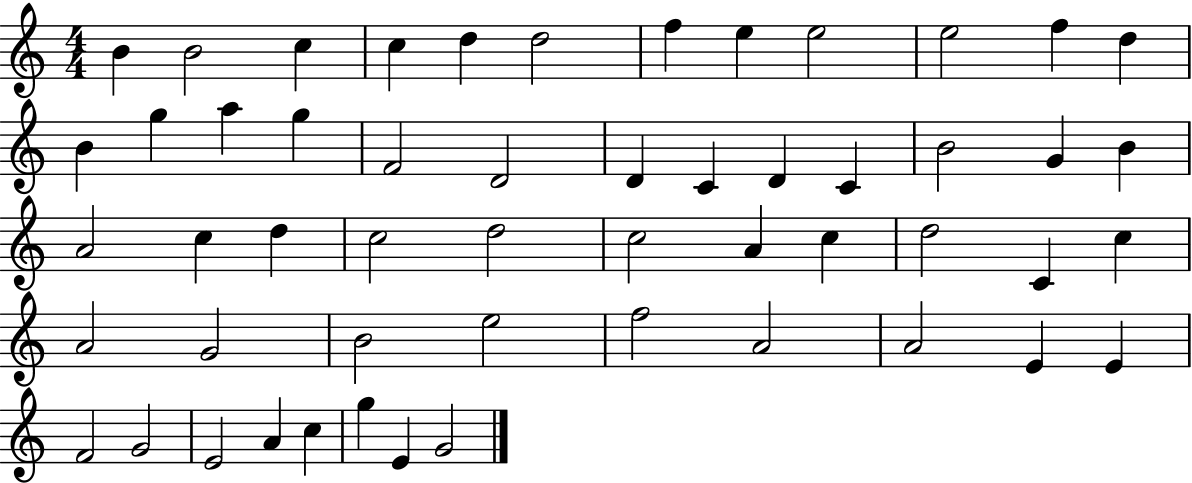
{
  \clef treble
  \numericTimeSignature
  \time 4/4
  \key c \major
  b'4 b'2 c''4 | c''4 d''4 d''2 | f''4 e''4 e''2 | e''2 f''4 d''4 | \break b'4 g''4 a''4 g''4 | f'2 d'2 | d'4 c'4 d'4 c'4 | b'2 g'4 b'4 | \break a'2 c''4 d''4 | c''2 d''2 | c''2 a'4 c''4 | d''2 c'4 c''4 | \break a'2 g'2 | b'2 e''2 | f''2 a'2 | a'2 e'4 e'4 | \break f'2 g'2 | e'2 a'4 c''4 | g''4 e'4 g'2 | \bar "|."
}